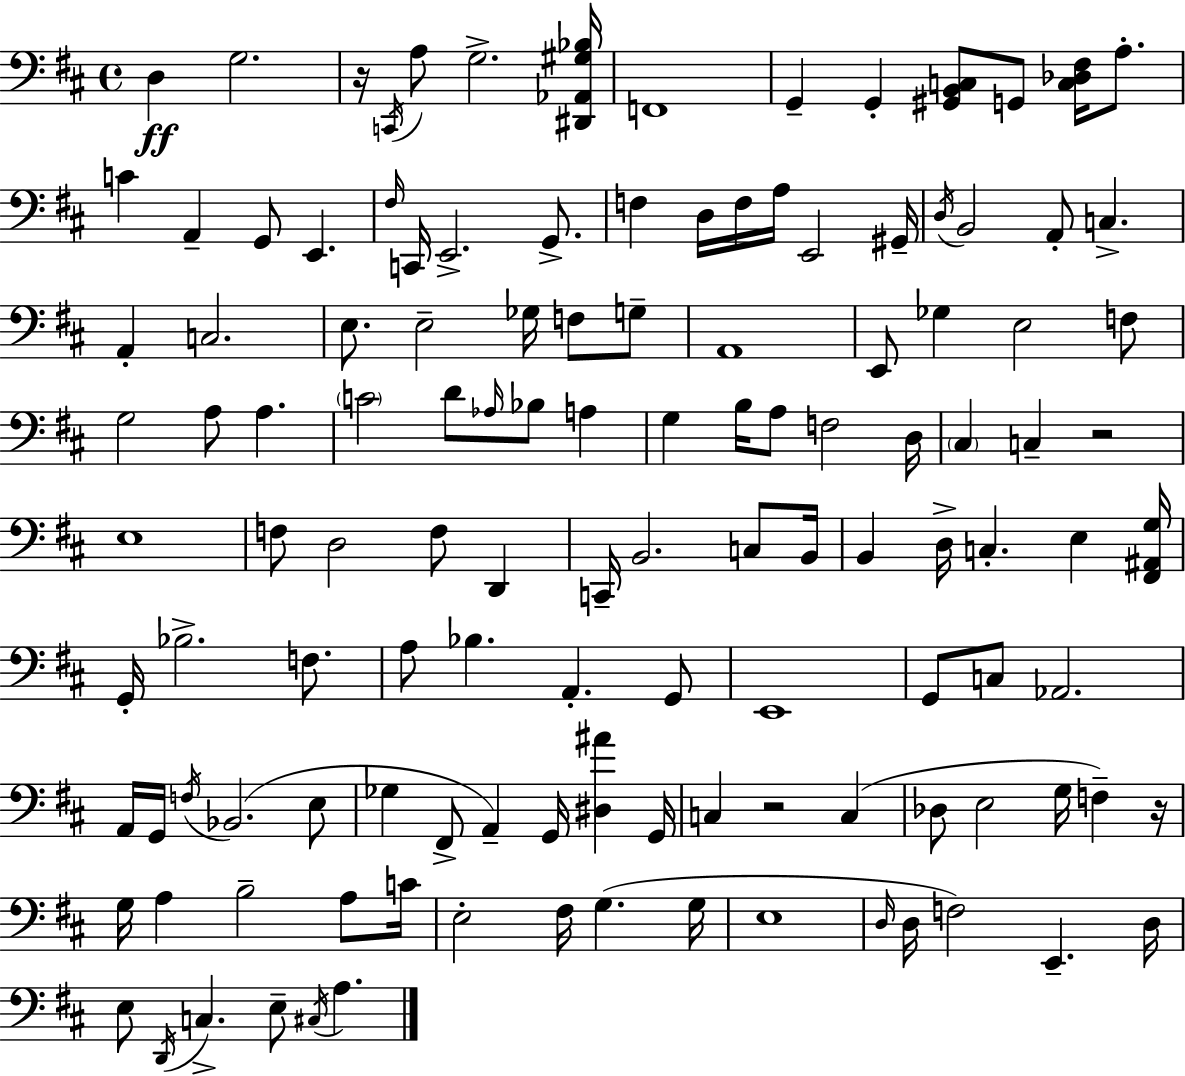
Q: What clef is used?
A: bass